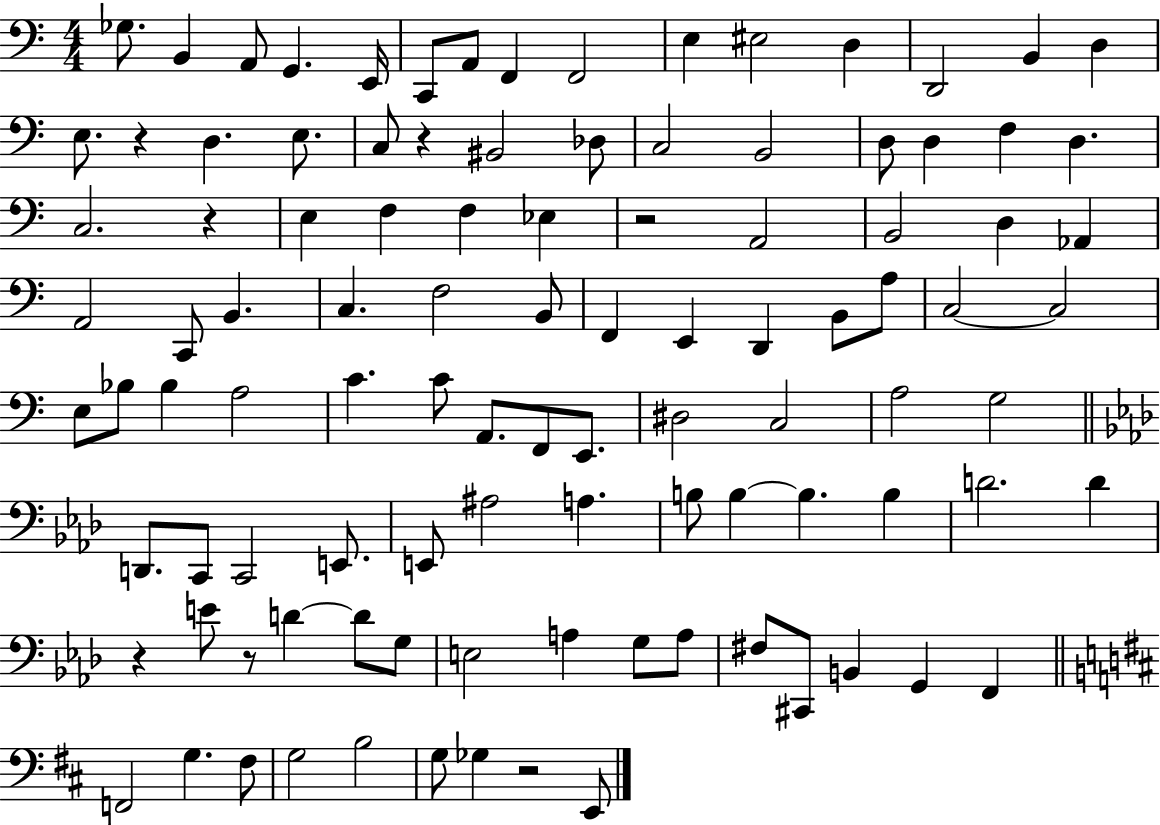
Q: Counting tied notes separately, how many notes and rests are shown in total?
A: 103